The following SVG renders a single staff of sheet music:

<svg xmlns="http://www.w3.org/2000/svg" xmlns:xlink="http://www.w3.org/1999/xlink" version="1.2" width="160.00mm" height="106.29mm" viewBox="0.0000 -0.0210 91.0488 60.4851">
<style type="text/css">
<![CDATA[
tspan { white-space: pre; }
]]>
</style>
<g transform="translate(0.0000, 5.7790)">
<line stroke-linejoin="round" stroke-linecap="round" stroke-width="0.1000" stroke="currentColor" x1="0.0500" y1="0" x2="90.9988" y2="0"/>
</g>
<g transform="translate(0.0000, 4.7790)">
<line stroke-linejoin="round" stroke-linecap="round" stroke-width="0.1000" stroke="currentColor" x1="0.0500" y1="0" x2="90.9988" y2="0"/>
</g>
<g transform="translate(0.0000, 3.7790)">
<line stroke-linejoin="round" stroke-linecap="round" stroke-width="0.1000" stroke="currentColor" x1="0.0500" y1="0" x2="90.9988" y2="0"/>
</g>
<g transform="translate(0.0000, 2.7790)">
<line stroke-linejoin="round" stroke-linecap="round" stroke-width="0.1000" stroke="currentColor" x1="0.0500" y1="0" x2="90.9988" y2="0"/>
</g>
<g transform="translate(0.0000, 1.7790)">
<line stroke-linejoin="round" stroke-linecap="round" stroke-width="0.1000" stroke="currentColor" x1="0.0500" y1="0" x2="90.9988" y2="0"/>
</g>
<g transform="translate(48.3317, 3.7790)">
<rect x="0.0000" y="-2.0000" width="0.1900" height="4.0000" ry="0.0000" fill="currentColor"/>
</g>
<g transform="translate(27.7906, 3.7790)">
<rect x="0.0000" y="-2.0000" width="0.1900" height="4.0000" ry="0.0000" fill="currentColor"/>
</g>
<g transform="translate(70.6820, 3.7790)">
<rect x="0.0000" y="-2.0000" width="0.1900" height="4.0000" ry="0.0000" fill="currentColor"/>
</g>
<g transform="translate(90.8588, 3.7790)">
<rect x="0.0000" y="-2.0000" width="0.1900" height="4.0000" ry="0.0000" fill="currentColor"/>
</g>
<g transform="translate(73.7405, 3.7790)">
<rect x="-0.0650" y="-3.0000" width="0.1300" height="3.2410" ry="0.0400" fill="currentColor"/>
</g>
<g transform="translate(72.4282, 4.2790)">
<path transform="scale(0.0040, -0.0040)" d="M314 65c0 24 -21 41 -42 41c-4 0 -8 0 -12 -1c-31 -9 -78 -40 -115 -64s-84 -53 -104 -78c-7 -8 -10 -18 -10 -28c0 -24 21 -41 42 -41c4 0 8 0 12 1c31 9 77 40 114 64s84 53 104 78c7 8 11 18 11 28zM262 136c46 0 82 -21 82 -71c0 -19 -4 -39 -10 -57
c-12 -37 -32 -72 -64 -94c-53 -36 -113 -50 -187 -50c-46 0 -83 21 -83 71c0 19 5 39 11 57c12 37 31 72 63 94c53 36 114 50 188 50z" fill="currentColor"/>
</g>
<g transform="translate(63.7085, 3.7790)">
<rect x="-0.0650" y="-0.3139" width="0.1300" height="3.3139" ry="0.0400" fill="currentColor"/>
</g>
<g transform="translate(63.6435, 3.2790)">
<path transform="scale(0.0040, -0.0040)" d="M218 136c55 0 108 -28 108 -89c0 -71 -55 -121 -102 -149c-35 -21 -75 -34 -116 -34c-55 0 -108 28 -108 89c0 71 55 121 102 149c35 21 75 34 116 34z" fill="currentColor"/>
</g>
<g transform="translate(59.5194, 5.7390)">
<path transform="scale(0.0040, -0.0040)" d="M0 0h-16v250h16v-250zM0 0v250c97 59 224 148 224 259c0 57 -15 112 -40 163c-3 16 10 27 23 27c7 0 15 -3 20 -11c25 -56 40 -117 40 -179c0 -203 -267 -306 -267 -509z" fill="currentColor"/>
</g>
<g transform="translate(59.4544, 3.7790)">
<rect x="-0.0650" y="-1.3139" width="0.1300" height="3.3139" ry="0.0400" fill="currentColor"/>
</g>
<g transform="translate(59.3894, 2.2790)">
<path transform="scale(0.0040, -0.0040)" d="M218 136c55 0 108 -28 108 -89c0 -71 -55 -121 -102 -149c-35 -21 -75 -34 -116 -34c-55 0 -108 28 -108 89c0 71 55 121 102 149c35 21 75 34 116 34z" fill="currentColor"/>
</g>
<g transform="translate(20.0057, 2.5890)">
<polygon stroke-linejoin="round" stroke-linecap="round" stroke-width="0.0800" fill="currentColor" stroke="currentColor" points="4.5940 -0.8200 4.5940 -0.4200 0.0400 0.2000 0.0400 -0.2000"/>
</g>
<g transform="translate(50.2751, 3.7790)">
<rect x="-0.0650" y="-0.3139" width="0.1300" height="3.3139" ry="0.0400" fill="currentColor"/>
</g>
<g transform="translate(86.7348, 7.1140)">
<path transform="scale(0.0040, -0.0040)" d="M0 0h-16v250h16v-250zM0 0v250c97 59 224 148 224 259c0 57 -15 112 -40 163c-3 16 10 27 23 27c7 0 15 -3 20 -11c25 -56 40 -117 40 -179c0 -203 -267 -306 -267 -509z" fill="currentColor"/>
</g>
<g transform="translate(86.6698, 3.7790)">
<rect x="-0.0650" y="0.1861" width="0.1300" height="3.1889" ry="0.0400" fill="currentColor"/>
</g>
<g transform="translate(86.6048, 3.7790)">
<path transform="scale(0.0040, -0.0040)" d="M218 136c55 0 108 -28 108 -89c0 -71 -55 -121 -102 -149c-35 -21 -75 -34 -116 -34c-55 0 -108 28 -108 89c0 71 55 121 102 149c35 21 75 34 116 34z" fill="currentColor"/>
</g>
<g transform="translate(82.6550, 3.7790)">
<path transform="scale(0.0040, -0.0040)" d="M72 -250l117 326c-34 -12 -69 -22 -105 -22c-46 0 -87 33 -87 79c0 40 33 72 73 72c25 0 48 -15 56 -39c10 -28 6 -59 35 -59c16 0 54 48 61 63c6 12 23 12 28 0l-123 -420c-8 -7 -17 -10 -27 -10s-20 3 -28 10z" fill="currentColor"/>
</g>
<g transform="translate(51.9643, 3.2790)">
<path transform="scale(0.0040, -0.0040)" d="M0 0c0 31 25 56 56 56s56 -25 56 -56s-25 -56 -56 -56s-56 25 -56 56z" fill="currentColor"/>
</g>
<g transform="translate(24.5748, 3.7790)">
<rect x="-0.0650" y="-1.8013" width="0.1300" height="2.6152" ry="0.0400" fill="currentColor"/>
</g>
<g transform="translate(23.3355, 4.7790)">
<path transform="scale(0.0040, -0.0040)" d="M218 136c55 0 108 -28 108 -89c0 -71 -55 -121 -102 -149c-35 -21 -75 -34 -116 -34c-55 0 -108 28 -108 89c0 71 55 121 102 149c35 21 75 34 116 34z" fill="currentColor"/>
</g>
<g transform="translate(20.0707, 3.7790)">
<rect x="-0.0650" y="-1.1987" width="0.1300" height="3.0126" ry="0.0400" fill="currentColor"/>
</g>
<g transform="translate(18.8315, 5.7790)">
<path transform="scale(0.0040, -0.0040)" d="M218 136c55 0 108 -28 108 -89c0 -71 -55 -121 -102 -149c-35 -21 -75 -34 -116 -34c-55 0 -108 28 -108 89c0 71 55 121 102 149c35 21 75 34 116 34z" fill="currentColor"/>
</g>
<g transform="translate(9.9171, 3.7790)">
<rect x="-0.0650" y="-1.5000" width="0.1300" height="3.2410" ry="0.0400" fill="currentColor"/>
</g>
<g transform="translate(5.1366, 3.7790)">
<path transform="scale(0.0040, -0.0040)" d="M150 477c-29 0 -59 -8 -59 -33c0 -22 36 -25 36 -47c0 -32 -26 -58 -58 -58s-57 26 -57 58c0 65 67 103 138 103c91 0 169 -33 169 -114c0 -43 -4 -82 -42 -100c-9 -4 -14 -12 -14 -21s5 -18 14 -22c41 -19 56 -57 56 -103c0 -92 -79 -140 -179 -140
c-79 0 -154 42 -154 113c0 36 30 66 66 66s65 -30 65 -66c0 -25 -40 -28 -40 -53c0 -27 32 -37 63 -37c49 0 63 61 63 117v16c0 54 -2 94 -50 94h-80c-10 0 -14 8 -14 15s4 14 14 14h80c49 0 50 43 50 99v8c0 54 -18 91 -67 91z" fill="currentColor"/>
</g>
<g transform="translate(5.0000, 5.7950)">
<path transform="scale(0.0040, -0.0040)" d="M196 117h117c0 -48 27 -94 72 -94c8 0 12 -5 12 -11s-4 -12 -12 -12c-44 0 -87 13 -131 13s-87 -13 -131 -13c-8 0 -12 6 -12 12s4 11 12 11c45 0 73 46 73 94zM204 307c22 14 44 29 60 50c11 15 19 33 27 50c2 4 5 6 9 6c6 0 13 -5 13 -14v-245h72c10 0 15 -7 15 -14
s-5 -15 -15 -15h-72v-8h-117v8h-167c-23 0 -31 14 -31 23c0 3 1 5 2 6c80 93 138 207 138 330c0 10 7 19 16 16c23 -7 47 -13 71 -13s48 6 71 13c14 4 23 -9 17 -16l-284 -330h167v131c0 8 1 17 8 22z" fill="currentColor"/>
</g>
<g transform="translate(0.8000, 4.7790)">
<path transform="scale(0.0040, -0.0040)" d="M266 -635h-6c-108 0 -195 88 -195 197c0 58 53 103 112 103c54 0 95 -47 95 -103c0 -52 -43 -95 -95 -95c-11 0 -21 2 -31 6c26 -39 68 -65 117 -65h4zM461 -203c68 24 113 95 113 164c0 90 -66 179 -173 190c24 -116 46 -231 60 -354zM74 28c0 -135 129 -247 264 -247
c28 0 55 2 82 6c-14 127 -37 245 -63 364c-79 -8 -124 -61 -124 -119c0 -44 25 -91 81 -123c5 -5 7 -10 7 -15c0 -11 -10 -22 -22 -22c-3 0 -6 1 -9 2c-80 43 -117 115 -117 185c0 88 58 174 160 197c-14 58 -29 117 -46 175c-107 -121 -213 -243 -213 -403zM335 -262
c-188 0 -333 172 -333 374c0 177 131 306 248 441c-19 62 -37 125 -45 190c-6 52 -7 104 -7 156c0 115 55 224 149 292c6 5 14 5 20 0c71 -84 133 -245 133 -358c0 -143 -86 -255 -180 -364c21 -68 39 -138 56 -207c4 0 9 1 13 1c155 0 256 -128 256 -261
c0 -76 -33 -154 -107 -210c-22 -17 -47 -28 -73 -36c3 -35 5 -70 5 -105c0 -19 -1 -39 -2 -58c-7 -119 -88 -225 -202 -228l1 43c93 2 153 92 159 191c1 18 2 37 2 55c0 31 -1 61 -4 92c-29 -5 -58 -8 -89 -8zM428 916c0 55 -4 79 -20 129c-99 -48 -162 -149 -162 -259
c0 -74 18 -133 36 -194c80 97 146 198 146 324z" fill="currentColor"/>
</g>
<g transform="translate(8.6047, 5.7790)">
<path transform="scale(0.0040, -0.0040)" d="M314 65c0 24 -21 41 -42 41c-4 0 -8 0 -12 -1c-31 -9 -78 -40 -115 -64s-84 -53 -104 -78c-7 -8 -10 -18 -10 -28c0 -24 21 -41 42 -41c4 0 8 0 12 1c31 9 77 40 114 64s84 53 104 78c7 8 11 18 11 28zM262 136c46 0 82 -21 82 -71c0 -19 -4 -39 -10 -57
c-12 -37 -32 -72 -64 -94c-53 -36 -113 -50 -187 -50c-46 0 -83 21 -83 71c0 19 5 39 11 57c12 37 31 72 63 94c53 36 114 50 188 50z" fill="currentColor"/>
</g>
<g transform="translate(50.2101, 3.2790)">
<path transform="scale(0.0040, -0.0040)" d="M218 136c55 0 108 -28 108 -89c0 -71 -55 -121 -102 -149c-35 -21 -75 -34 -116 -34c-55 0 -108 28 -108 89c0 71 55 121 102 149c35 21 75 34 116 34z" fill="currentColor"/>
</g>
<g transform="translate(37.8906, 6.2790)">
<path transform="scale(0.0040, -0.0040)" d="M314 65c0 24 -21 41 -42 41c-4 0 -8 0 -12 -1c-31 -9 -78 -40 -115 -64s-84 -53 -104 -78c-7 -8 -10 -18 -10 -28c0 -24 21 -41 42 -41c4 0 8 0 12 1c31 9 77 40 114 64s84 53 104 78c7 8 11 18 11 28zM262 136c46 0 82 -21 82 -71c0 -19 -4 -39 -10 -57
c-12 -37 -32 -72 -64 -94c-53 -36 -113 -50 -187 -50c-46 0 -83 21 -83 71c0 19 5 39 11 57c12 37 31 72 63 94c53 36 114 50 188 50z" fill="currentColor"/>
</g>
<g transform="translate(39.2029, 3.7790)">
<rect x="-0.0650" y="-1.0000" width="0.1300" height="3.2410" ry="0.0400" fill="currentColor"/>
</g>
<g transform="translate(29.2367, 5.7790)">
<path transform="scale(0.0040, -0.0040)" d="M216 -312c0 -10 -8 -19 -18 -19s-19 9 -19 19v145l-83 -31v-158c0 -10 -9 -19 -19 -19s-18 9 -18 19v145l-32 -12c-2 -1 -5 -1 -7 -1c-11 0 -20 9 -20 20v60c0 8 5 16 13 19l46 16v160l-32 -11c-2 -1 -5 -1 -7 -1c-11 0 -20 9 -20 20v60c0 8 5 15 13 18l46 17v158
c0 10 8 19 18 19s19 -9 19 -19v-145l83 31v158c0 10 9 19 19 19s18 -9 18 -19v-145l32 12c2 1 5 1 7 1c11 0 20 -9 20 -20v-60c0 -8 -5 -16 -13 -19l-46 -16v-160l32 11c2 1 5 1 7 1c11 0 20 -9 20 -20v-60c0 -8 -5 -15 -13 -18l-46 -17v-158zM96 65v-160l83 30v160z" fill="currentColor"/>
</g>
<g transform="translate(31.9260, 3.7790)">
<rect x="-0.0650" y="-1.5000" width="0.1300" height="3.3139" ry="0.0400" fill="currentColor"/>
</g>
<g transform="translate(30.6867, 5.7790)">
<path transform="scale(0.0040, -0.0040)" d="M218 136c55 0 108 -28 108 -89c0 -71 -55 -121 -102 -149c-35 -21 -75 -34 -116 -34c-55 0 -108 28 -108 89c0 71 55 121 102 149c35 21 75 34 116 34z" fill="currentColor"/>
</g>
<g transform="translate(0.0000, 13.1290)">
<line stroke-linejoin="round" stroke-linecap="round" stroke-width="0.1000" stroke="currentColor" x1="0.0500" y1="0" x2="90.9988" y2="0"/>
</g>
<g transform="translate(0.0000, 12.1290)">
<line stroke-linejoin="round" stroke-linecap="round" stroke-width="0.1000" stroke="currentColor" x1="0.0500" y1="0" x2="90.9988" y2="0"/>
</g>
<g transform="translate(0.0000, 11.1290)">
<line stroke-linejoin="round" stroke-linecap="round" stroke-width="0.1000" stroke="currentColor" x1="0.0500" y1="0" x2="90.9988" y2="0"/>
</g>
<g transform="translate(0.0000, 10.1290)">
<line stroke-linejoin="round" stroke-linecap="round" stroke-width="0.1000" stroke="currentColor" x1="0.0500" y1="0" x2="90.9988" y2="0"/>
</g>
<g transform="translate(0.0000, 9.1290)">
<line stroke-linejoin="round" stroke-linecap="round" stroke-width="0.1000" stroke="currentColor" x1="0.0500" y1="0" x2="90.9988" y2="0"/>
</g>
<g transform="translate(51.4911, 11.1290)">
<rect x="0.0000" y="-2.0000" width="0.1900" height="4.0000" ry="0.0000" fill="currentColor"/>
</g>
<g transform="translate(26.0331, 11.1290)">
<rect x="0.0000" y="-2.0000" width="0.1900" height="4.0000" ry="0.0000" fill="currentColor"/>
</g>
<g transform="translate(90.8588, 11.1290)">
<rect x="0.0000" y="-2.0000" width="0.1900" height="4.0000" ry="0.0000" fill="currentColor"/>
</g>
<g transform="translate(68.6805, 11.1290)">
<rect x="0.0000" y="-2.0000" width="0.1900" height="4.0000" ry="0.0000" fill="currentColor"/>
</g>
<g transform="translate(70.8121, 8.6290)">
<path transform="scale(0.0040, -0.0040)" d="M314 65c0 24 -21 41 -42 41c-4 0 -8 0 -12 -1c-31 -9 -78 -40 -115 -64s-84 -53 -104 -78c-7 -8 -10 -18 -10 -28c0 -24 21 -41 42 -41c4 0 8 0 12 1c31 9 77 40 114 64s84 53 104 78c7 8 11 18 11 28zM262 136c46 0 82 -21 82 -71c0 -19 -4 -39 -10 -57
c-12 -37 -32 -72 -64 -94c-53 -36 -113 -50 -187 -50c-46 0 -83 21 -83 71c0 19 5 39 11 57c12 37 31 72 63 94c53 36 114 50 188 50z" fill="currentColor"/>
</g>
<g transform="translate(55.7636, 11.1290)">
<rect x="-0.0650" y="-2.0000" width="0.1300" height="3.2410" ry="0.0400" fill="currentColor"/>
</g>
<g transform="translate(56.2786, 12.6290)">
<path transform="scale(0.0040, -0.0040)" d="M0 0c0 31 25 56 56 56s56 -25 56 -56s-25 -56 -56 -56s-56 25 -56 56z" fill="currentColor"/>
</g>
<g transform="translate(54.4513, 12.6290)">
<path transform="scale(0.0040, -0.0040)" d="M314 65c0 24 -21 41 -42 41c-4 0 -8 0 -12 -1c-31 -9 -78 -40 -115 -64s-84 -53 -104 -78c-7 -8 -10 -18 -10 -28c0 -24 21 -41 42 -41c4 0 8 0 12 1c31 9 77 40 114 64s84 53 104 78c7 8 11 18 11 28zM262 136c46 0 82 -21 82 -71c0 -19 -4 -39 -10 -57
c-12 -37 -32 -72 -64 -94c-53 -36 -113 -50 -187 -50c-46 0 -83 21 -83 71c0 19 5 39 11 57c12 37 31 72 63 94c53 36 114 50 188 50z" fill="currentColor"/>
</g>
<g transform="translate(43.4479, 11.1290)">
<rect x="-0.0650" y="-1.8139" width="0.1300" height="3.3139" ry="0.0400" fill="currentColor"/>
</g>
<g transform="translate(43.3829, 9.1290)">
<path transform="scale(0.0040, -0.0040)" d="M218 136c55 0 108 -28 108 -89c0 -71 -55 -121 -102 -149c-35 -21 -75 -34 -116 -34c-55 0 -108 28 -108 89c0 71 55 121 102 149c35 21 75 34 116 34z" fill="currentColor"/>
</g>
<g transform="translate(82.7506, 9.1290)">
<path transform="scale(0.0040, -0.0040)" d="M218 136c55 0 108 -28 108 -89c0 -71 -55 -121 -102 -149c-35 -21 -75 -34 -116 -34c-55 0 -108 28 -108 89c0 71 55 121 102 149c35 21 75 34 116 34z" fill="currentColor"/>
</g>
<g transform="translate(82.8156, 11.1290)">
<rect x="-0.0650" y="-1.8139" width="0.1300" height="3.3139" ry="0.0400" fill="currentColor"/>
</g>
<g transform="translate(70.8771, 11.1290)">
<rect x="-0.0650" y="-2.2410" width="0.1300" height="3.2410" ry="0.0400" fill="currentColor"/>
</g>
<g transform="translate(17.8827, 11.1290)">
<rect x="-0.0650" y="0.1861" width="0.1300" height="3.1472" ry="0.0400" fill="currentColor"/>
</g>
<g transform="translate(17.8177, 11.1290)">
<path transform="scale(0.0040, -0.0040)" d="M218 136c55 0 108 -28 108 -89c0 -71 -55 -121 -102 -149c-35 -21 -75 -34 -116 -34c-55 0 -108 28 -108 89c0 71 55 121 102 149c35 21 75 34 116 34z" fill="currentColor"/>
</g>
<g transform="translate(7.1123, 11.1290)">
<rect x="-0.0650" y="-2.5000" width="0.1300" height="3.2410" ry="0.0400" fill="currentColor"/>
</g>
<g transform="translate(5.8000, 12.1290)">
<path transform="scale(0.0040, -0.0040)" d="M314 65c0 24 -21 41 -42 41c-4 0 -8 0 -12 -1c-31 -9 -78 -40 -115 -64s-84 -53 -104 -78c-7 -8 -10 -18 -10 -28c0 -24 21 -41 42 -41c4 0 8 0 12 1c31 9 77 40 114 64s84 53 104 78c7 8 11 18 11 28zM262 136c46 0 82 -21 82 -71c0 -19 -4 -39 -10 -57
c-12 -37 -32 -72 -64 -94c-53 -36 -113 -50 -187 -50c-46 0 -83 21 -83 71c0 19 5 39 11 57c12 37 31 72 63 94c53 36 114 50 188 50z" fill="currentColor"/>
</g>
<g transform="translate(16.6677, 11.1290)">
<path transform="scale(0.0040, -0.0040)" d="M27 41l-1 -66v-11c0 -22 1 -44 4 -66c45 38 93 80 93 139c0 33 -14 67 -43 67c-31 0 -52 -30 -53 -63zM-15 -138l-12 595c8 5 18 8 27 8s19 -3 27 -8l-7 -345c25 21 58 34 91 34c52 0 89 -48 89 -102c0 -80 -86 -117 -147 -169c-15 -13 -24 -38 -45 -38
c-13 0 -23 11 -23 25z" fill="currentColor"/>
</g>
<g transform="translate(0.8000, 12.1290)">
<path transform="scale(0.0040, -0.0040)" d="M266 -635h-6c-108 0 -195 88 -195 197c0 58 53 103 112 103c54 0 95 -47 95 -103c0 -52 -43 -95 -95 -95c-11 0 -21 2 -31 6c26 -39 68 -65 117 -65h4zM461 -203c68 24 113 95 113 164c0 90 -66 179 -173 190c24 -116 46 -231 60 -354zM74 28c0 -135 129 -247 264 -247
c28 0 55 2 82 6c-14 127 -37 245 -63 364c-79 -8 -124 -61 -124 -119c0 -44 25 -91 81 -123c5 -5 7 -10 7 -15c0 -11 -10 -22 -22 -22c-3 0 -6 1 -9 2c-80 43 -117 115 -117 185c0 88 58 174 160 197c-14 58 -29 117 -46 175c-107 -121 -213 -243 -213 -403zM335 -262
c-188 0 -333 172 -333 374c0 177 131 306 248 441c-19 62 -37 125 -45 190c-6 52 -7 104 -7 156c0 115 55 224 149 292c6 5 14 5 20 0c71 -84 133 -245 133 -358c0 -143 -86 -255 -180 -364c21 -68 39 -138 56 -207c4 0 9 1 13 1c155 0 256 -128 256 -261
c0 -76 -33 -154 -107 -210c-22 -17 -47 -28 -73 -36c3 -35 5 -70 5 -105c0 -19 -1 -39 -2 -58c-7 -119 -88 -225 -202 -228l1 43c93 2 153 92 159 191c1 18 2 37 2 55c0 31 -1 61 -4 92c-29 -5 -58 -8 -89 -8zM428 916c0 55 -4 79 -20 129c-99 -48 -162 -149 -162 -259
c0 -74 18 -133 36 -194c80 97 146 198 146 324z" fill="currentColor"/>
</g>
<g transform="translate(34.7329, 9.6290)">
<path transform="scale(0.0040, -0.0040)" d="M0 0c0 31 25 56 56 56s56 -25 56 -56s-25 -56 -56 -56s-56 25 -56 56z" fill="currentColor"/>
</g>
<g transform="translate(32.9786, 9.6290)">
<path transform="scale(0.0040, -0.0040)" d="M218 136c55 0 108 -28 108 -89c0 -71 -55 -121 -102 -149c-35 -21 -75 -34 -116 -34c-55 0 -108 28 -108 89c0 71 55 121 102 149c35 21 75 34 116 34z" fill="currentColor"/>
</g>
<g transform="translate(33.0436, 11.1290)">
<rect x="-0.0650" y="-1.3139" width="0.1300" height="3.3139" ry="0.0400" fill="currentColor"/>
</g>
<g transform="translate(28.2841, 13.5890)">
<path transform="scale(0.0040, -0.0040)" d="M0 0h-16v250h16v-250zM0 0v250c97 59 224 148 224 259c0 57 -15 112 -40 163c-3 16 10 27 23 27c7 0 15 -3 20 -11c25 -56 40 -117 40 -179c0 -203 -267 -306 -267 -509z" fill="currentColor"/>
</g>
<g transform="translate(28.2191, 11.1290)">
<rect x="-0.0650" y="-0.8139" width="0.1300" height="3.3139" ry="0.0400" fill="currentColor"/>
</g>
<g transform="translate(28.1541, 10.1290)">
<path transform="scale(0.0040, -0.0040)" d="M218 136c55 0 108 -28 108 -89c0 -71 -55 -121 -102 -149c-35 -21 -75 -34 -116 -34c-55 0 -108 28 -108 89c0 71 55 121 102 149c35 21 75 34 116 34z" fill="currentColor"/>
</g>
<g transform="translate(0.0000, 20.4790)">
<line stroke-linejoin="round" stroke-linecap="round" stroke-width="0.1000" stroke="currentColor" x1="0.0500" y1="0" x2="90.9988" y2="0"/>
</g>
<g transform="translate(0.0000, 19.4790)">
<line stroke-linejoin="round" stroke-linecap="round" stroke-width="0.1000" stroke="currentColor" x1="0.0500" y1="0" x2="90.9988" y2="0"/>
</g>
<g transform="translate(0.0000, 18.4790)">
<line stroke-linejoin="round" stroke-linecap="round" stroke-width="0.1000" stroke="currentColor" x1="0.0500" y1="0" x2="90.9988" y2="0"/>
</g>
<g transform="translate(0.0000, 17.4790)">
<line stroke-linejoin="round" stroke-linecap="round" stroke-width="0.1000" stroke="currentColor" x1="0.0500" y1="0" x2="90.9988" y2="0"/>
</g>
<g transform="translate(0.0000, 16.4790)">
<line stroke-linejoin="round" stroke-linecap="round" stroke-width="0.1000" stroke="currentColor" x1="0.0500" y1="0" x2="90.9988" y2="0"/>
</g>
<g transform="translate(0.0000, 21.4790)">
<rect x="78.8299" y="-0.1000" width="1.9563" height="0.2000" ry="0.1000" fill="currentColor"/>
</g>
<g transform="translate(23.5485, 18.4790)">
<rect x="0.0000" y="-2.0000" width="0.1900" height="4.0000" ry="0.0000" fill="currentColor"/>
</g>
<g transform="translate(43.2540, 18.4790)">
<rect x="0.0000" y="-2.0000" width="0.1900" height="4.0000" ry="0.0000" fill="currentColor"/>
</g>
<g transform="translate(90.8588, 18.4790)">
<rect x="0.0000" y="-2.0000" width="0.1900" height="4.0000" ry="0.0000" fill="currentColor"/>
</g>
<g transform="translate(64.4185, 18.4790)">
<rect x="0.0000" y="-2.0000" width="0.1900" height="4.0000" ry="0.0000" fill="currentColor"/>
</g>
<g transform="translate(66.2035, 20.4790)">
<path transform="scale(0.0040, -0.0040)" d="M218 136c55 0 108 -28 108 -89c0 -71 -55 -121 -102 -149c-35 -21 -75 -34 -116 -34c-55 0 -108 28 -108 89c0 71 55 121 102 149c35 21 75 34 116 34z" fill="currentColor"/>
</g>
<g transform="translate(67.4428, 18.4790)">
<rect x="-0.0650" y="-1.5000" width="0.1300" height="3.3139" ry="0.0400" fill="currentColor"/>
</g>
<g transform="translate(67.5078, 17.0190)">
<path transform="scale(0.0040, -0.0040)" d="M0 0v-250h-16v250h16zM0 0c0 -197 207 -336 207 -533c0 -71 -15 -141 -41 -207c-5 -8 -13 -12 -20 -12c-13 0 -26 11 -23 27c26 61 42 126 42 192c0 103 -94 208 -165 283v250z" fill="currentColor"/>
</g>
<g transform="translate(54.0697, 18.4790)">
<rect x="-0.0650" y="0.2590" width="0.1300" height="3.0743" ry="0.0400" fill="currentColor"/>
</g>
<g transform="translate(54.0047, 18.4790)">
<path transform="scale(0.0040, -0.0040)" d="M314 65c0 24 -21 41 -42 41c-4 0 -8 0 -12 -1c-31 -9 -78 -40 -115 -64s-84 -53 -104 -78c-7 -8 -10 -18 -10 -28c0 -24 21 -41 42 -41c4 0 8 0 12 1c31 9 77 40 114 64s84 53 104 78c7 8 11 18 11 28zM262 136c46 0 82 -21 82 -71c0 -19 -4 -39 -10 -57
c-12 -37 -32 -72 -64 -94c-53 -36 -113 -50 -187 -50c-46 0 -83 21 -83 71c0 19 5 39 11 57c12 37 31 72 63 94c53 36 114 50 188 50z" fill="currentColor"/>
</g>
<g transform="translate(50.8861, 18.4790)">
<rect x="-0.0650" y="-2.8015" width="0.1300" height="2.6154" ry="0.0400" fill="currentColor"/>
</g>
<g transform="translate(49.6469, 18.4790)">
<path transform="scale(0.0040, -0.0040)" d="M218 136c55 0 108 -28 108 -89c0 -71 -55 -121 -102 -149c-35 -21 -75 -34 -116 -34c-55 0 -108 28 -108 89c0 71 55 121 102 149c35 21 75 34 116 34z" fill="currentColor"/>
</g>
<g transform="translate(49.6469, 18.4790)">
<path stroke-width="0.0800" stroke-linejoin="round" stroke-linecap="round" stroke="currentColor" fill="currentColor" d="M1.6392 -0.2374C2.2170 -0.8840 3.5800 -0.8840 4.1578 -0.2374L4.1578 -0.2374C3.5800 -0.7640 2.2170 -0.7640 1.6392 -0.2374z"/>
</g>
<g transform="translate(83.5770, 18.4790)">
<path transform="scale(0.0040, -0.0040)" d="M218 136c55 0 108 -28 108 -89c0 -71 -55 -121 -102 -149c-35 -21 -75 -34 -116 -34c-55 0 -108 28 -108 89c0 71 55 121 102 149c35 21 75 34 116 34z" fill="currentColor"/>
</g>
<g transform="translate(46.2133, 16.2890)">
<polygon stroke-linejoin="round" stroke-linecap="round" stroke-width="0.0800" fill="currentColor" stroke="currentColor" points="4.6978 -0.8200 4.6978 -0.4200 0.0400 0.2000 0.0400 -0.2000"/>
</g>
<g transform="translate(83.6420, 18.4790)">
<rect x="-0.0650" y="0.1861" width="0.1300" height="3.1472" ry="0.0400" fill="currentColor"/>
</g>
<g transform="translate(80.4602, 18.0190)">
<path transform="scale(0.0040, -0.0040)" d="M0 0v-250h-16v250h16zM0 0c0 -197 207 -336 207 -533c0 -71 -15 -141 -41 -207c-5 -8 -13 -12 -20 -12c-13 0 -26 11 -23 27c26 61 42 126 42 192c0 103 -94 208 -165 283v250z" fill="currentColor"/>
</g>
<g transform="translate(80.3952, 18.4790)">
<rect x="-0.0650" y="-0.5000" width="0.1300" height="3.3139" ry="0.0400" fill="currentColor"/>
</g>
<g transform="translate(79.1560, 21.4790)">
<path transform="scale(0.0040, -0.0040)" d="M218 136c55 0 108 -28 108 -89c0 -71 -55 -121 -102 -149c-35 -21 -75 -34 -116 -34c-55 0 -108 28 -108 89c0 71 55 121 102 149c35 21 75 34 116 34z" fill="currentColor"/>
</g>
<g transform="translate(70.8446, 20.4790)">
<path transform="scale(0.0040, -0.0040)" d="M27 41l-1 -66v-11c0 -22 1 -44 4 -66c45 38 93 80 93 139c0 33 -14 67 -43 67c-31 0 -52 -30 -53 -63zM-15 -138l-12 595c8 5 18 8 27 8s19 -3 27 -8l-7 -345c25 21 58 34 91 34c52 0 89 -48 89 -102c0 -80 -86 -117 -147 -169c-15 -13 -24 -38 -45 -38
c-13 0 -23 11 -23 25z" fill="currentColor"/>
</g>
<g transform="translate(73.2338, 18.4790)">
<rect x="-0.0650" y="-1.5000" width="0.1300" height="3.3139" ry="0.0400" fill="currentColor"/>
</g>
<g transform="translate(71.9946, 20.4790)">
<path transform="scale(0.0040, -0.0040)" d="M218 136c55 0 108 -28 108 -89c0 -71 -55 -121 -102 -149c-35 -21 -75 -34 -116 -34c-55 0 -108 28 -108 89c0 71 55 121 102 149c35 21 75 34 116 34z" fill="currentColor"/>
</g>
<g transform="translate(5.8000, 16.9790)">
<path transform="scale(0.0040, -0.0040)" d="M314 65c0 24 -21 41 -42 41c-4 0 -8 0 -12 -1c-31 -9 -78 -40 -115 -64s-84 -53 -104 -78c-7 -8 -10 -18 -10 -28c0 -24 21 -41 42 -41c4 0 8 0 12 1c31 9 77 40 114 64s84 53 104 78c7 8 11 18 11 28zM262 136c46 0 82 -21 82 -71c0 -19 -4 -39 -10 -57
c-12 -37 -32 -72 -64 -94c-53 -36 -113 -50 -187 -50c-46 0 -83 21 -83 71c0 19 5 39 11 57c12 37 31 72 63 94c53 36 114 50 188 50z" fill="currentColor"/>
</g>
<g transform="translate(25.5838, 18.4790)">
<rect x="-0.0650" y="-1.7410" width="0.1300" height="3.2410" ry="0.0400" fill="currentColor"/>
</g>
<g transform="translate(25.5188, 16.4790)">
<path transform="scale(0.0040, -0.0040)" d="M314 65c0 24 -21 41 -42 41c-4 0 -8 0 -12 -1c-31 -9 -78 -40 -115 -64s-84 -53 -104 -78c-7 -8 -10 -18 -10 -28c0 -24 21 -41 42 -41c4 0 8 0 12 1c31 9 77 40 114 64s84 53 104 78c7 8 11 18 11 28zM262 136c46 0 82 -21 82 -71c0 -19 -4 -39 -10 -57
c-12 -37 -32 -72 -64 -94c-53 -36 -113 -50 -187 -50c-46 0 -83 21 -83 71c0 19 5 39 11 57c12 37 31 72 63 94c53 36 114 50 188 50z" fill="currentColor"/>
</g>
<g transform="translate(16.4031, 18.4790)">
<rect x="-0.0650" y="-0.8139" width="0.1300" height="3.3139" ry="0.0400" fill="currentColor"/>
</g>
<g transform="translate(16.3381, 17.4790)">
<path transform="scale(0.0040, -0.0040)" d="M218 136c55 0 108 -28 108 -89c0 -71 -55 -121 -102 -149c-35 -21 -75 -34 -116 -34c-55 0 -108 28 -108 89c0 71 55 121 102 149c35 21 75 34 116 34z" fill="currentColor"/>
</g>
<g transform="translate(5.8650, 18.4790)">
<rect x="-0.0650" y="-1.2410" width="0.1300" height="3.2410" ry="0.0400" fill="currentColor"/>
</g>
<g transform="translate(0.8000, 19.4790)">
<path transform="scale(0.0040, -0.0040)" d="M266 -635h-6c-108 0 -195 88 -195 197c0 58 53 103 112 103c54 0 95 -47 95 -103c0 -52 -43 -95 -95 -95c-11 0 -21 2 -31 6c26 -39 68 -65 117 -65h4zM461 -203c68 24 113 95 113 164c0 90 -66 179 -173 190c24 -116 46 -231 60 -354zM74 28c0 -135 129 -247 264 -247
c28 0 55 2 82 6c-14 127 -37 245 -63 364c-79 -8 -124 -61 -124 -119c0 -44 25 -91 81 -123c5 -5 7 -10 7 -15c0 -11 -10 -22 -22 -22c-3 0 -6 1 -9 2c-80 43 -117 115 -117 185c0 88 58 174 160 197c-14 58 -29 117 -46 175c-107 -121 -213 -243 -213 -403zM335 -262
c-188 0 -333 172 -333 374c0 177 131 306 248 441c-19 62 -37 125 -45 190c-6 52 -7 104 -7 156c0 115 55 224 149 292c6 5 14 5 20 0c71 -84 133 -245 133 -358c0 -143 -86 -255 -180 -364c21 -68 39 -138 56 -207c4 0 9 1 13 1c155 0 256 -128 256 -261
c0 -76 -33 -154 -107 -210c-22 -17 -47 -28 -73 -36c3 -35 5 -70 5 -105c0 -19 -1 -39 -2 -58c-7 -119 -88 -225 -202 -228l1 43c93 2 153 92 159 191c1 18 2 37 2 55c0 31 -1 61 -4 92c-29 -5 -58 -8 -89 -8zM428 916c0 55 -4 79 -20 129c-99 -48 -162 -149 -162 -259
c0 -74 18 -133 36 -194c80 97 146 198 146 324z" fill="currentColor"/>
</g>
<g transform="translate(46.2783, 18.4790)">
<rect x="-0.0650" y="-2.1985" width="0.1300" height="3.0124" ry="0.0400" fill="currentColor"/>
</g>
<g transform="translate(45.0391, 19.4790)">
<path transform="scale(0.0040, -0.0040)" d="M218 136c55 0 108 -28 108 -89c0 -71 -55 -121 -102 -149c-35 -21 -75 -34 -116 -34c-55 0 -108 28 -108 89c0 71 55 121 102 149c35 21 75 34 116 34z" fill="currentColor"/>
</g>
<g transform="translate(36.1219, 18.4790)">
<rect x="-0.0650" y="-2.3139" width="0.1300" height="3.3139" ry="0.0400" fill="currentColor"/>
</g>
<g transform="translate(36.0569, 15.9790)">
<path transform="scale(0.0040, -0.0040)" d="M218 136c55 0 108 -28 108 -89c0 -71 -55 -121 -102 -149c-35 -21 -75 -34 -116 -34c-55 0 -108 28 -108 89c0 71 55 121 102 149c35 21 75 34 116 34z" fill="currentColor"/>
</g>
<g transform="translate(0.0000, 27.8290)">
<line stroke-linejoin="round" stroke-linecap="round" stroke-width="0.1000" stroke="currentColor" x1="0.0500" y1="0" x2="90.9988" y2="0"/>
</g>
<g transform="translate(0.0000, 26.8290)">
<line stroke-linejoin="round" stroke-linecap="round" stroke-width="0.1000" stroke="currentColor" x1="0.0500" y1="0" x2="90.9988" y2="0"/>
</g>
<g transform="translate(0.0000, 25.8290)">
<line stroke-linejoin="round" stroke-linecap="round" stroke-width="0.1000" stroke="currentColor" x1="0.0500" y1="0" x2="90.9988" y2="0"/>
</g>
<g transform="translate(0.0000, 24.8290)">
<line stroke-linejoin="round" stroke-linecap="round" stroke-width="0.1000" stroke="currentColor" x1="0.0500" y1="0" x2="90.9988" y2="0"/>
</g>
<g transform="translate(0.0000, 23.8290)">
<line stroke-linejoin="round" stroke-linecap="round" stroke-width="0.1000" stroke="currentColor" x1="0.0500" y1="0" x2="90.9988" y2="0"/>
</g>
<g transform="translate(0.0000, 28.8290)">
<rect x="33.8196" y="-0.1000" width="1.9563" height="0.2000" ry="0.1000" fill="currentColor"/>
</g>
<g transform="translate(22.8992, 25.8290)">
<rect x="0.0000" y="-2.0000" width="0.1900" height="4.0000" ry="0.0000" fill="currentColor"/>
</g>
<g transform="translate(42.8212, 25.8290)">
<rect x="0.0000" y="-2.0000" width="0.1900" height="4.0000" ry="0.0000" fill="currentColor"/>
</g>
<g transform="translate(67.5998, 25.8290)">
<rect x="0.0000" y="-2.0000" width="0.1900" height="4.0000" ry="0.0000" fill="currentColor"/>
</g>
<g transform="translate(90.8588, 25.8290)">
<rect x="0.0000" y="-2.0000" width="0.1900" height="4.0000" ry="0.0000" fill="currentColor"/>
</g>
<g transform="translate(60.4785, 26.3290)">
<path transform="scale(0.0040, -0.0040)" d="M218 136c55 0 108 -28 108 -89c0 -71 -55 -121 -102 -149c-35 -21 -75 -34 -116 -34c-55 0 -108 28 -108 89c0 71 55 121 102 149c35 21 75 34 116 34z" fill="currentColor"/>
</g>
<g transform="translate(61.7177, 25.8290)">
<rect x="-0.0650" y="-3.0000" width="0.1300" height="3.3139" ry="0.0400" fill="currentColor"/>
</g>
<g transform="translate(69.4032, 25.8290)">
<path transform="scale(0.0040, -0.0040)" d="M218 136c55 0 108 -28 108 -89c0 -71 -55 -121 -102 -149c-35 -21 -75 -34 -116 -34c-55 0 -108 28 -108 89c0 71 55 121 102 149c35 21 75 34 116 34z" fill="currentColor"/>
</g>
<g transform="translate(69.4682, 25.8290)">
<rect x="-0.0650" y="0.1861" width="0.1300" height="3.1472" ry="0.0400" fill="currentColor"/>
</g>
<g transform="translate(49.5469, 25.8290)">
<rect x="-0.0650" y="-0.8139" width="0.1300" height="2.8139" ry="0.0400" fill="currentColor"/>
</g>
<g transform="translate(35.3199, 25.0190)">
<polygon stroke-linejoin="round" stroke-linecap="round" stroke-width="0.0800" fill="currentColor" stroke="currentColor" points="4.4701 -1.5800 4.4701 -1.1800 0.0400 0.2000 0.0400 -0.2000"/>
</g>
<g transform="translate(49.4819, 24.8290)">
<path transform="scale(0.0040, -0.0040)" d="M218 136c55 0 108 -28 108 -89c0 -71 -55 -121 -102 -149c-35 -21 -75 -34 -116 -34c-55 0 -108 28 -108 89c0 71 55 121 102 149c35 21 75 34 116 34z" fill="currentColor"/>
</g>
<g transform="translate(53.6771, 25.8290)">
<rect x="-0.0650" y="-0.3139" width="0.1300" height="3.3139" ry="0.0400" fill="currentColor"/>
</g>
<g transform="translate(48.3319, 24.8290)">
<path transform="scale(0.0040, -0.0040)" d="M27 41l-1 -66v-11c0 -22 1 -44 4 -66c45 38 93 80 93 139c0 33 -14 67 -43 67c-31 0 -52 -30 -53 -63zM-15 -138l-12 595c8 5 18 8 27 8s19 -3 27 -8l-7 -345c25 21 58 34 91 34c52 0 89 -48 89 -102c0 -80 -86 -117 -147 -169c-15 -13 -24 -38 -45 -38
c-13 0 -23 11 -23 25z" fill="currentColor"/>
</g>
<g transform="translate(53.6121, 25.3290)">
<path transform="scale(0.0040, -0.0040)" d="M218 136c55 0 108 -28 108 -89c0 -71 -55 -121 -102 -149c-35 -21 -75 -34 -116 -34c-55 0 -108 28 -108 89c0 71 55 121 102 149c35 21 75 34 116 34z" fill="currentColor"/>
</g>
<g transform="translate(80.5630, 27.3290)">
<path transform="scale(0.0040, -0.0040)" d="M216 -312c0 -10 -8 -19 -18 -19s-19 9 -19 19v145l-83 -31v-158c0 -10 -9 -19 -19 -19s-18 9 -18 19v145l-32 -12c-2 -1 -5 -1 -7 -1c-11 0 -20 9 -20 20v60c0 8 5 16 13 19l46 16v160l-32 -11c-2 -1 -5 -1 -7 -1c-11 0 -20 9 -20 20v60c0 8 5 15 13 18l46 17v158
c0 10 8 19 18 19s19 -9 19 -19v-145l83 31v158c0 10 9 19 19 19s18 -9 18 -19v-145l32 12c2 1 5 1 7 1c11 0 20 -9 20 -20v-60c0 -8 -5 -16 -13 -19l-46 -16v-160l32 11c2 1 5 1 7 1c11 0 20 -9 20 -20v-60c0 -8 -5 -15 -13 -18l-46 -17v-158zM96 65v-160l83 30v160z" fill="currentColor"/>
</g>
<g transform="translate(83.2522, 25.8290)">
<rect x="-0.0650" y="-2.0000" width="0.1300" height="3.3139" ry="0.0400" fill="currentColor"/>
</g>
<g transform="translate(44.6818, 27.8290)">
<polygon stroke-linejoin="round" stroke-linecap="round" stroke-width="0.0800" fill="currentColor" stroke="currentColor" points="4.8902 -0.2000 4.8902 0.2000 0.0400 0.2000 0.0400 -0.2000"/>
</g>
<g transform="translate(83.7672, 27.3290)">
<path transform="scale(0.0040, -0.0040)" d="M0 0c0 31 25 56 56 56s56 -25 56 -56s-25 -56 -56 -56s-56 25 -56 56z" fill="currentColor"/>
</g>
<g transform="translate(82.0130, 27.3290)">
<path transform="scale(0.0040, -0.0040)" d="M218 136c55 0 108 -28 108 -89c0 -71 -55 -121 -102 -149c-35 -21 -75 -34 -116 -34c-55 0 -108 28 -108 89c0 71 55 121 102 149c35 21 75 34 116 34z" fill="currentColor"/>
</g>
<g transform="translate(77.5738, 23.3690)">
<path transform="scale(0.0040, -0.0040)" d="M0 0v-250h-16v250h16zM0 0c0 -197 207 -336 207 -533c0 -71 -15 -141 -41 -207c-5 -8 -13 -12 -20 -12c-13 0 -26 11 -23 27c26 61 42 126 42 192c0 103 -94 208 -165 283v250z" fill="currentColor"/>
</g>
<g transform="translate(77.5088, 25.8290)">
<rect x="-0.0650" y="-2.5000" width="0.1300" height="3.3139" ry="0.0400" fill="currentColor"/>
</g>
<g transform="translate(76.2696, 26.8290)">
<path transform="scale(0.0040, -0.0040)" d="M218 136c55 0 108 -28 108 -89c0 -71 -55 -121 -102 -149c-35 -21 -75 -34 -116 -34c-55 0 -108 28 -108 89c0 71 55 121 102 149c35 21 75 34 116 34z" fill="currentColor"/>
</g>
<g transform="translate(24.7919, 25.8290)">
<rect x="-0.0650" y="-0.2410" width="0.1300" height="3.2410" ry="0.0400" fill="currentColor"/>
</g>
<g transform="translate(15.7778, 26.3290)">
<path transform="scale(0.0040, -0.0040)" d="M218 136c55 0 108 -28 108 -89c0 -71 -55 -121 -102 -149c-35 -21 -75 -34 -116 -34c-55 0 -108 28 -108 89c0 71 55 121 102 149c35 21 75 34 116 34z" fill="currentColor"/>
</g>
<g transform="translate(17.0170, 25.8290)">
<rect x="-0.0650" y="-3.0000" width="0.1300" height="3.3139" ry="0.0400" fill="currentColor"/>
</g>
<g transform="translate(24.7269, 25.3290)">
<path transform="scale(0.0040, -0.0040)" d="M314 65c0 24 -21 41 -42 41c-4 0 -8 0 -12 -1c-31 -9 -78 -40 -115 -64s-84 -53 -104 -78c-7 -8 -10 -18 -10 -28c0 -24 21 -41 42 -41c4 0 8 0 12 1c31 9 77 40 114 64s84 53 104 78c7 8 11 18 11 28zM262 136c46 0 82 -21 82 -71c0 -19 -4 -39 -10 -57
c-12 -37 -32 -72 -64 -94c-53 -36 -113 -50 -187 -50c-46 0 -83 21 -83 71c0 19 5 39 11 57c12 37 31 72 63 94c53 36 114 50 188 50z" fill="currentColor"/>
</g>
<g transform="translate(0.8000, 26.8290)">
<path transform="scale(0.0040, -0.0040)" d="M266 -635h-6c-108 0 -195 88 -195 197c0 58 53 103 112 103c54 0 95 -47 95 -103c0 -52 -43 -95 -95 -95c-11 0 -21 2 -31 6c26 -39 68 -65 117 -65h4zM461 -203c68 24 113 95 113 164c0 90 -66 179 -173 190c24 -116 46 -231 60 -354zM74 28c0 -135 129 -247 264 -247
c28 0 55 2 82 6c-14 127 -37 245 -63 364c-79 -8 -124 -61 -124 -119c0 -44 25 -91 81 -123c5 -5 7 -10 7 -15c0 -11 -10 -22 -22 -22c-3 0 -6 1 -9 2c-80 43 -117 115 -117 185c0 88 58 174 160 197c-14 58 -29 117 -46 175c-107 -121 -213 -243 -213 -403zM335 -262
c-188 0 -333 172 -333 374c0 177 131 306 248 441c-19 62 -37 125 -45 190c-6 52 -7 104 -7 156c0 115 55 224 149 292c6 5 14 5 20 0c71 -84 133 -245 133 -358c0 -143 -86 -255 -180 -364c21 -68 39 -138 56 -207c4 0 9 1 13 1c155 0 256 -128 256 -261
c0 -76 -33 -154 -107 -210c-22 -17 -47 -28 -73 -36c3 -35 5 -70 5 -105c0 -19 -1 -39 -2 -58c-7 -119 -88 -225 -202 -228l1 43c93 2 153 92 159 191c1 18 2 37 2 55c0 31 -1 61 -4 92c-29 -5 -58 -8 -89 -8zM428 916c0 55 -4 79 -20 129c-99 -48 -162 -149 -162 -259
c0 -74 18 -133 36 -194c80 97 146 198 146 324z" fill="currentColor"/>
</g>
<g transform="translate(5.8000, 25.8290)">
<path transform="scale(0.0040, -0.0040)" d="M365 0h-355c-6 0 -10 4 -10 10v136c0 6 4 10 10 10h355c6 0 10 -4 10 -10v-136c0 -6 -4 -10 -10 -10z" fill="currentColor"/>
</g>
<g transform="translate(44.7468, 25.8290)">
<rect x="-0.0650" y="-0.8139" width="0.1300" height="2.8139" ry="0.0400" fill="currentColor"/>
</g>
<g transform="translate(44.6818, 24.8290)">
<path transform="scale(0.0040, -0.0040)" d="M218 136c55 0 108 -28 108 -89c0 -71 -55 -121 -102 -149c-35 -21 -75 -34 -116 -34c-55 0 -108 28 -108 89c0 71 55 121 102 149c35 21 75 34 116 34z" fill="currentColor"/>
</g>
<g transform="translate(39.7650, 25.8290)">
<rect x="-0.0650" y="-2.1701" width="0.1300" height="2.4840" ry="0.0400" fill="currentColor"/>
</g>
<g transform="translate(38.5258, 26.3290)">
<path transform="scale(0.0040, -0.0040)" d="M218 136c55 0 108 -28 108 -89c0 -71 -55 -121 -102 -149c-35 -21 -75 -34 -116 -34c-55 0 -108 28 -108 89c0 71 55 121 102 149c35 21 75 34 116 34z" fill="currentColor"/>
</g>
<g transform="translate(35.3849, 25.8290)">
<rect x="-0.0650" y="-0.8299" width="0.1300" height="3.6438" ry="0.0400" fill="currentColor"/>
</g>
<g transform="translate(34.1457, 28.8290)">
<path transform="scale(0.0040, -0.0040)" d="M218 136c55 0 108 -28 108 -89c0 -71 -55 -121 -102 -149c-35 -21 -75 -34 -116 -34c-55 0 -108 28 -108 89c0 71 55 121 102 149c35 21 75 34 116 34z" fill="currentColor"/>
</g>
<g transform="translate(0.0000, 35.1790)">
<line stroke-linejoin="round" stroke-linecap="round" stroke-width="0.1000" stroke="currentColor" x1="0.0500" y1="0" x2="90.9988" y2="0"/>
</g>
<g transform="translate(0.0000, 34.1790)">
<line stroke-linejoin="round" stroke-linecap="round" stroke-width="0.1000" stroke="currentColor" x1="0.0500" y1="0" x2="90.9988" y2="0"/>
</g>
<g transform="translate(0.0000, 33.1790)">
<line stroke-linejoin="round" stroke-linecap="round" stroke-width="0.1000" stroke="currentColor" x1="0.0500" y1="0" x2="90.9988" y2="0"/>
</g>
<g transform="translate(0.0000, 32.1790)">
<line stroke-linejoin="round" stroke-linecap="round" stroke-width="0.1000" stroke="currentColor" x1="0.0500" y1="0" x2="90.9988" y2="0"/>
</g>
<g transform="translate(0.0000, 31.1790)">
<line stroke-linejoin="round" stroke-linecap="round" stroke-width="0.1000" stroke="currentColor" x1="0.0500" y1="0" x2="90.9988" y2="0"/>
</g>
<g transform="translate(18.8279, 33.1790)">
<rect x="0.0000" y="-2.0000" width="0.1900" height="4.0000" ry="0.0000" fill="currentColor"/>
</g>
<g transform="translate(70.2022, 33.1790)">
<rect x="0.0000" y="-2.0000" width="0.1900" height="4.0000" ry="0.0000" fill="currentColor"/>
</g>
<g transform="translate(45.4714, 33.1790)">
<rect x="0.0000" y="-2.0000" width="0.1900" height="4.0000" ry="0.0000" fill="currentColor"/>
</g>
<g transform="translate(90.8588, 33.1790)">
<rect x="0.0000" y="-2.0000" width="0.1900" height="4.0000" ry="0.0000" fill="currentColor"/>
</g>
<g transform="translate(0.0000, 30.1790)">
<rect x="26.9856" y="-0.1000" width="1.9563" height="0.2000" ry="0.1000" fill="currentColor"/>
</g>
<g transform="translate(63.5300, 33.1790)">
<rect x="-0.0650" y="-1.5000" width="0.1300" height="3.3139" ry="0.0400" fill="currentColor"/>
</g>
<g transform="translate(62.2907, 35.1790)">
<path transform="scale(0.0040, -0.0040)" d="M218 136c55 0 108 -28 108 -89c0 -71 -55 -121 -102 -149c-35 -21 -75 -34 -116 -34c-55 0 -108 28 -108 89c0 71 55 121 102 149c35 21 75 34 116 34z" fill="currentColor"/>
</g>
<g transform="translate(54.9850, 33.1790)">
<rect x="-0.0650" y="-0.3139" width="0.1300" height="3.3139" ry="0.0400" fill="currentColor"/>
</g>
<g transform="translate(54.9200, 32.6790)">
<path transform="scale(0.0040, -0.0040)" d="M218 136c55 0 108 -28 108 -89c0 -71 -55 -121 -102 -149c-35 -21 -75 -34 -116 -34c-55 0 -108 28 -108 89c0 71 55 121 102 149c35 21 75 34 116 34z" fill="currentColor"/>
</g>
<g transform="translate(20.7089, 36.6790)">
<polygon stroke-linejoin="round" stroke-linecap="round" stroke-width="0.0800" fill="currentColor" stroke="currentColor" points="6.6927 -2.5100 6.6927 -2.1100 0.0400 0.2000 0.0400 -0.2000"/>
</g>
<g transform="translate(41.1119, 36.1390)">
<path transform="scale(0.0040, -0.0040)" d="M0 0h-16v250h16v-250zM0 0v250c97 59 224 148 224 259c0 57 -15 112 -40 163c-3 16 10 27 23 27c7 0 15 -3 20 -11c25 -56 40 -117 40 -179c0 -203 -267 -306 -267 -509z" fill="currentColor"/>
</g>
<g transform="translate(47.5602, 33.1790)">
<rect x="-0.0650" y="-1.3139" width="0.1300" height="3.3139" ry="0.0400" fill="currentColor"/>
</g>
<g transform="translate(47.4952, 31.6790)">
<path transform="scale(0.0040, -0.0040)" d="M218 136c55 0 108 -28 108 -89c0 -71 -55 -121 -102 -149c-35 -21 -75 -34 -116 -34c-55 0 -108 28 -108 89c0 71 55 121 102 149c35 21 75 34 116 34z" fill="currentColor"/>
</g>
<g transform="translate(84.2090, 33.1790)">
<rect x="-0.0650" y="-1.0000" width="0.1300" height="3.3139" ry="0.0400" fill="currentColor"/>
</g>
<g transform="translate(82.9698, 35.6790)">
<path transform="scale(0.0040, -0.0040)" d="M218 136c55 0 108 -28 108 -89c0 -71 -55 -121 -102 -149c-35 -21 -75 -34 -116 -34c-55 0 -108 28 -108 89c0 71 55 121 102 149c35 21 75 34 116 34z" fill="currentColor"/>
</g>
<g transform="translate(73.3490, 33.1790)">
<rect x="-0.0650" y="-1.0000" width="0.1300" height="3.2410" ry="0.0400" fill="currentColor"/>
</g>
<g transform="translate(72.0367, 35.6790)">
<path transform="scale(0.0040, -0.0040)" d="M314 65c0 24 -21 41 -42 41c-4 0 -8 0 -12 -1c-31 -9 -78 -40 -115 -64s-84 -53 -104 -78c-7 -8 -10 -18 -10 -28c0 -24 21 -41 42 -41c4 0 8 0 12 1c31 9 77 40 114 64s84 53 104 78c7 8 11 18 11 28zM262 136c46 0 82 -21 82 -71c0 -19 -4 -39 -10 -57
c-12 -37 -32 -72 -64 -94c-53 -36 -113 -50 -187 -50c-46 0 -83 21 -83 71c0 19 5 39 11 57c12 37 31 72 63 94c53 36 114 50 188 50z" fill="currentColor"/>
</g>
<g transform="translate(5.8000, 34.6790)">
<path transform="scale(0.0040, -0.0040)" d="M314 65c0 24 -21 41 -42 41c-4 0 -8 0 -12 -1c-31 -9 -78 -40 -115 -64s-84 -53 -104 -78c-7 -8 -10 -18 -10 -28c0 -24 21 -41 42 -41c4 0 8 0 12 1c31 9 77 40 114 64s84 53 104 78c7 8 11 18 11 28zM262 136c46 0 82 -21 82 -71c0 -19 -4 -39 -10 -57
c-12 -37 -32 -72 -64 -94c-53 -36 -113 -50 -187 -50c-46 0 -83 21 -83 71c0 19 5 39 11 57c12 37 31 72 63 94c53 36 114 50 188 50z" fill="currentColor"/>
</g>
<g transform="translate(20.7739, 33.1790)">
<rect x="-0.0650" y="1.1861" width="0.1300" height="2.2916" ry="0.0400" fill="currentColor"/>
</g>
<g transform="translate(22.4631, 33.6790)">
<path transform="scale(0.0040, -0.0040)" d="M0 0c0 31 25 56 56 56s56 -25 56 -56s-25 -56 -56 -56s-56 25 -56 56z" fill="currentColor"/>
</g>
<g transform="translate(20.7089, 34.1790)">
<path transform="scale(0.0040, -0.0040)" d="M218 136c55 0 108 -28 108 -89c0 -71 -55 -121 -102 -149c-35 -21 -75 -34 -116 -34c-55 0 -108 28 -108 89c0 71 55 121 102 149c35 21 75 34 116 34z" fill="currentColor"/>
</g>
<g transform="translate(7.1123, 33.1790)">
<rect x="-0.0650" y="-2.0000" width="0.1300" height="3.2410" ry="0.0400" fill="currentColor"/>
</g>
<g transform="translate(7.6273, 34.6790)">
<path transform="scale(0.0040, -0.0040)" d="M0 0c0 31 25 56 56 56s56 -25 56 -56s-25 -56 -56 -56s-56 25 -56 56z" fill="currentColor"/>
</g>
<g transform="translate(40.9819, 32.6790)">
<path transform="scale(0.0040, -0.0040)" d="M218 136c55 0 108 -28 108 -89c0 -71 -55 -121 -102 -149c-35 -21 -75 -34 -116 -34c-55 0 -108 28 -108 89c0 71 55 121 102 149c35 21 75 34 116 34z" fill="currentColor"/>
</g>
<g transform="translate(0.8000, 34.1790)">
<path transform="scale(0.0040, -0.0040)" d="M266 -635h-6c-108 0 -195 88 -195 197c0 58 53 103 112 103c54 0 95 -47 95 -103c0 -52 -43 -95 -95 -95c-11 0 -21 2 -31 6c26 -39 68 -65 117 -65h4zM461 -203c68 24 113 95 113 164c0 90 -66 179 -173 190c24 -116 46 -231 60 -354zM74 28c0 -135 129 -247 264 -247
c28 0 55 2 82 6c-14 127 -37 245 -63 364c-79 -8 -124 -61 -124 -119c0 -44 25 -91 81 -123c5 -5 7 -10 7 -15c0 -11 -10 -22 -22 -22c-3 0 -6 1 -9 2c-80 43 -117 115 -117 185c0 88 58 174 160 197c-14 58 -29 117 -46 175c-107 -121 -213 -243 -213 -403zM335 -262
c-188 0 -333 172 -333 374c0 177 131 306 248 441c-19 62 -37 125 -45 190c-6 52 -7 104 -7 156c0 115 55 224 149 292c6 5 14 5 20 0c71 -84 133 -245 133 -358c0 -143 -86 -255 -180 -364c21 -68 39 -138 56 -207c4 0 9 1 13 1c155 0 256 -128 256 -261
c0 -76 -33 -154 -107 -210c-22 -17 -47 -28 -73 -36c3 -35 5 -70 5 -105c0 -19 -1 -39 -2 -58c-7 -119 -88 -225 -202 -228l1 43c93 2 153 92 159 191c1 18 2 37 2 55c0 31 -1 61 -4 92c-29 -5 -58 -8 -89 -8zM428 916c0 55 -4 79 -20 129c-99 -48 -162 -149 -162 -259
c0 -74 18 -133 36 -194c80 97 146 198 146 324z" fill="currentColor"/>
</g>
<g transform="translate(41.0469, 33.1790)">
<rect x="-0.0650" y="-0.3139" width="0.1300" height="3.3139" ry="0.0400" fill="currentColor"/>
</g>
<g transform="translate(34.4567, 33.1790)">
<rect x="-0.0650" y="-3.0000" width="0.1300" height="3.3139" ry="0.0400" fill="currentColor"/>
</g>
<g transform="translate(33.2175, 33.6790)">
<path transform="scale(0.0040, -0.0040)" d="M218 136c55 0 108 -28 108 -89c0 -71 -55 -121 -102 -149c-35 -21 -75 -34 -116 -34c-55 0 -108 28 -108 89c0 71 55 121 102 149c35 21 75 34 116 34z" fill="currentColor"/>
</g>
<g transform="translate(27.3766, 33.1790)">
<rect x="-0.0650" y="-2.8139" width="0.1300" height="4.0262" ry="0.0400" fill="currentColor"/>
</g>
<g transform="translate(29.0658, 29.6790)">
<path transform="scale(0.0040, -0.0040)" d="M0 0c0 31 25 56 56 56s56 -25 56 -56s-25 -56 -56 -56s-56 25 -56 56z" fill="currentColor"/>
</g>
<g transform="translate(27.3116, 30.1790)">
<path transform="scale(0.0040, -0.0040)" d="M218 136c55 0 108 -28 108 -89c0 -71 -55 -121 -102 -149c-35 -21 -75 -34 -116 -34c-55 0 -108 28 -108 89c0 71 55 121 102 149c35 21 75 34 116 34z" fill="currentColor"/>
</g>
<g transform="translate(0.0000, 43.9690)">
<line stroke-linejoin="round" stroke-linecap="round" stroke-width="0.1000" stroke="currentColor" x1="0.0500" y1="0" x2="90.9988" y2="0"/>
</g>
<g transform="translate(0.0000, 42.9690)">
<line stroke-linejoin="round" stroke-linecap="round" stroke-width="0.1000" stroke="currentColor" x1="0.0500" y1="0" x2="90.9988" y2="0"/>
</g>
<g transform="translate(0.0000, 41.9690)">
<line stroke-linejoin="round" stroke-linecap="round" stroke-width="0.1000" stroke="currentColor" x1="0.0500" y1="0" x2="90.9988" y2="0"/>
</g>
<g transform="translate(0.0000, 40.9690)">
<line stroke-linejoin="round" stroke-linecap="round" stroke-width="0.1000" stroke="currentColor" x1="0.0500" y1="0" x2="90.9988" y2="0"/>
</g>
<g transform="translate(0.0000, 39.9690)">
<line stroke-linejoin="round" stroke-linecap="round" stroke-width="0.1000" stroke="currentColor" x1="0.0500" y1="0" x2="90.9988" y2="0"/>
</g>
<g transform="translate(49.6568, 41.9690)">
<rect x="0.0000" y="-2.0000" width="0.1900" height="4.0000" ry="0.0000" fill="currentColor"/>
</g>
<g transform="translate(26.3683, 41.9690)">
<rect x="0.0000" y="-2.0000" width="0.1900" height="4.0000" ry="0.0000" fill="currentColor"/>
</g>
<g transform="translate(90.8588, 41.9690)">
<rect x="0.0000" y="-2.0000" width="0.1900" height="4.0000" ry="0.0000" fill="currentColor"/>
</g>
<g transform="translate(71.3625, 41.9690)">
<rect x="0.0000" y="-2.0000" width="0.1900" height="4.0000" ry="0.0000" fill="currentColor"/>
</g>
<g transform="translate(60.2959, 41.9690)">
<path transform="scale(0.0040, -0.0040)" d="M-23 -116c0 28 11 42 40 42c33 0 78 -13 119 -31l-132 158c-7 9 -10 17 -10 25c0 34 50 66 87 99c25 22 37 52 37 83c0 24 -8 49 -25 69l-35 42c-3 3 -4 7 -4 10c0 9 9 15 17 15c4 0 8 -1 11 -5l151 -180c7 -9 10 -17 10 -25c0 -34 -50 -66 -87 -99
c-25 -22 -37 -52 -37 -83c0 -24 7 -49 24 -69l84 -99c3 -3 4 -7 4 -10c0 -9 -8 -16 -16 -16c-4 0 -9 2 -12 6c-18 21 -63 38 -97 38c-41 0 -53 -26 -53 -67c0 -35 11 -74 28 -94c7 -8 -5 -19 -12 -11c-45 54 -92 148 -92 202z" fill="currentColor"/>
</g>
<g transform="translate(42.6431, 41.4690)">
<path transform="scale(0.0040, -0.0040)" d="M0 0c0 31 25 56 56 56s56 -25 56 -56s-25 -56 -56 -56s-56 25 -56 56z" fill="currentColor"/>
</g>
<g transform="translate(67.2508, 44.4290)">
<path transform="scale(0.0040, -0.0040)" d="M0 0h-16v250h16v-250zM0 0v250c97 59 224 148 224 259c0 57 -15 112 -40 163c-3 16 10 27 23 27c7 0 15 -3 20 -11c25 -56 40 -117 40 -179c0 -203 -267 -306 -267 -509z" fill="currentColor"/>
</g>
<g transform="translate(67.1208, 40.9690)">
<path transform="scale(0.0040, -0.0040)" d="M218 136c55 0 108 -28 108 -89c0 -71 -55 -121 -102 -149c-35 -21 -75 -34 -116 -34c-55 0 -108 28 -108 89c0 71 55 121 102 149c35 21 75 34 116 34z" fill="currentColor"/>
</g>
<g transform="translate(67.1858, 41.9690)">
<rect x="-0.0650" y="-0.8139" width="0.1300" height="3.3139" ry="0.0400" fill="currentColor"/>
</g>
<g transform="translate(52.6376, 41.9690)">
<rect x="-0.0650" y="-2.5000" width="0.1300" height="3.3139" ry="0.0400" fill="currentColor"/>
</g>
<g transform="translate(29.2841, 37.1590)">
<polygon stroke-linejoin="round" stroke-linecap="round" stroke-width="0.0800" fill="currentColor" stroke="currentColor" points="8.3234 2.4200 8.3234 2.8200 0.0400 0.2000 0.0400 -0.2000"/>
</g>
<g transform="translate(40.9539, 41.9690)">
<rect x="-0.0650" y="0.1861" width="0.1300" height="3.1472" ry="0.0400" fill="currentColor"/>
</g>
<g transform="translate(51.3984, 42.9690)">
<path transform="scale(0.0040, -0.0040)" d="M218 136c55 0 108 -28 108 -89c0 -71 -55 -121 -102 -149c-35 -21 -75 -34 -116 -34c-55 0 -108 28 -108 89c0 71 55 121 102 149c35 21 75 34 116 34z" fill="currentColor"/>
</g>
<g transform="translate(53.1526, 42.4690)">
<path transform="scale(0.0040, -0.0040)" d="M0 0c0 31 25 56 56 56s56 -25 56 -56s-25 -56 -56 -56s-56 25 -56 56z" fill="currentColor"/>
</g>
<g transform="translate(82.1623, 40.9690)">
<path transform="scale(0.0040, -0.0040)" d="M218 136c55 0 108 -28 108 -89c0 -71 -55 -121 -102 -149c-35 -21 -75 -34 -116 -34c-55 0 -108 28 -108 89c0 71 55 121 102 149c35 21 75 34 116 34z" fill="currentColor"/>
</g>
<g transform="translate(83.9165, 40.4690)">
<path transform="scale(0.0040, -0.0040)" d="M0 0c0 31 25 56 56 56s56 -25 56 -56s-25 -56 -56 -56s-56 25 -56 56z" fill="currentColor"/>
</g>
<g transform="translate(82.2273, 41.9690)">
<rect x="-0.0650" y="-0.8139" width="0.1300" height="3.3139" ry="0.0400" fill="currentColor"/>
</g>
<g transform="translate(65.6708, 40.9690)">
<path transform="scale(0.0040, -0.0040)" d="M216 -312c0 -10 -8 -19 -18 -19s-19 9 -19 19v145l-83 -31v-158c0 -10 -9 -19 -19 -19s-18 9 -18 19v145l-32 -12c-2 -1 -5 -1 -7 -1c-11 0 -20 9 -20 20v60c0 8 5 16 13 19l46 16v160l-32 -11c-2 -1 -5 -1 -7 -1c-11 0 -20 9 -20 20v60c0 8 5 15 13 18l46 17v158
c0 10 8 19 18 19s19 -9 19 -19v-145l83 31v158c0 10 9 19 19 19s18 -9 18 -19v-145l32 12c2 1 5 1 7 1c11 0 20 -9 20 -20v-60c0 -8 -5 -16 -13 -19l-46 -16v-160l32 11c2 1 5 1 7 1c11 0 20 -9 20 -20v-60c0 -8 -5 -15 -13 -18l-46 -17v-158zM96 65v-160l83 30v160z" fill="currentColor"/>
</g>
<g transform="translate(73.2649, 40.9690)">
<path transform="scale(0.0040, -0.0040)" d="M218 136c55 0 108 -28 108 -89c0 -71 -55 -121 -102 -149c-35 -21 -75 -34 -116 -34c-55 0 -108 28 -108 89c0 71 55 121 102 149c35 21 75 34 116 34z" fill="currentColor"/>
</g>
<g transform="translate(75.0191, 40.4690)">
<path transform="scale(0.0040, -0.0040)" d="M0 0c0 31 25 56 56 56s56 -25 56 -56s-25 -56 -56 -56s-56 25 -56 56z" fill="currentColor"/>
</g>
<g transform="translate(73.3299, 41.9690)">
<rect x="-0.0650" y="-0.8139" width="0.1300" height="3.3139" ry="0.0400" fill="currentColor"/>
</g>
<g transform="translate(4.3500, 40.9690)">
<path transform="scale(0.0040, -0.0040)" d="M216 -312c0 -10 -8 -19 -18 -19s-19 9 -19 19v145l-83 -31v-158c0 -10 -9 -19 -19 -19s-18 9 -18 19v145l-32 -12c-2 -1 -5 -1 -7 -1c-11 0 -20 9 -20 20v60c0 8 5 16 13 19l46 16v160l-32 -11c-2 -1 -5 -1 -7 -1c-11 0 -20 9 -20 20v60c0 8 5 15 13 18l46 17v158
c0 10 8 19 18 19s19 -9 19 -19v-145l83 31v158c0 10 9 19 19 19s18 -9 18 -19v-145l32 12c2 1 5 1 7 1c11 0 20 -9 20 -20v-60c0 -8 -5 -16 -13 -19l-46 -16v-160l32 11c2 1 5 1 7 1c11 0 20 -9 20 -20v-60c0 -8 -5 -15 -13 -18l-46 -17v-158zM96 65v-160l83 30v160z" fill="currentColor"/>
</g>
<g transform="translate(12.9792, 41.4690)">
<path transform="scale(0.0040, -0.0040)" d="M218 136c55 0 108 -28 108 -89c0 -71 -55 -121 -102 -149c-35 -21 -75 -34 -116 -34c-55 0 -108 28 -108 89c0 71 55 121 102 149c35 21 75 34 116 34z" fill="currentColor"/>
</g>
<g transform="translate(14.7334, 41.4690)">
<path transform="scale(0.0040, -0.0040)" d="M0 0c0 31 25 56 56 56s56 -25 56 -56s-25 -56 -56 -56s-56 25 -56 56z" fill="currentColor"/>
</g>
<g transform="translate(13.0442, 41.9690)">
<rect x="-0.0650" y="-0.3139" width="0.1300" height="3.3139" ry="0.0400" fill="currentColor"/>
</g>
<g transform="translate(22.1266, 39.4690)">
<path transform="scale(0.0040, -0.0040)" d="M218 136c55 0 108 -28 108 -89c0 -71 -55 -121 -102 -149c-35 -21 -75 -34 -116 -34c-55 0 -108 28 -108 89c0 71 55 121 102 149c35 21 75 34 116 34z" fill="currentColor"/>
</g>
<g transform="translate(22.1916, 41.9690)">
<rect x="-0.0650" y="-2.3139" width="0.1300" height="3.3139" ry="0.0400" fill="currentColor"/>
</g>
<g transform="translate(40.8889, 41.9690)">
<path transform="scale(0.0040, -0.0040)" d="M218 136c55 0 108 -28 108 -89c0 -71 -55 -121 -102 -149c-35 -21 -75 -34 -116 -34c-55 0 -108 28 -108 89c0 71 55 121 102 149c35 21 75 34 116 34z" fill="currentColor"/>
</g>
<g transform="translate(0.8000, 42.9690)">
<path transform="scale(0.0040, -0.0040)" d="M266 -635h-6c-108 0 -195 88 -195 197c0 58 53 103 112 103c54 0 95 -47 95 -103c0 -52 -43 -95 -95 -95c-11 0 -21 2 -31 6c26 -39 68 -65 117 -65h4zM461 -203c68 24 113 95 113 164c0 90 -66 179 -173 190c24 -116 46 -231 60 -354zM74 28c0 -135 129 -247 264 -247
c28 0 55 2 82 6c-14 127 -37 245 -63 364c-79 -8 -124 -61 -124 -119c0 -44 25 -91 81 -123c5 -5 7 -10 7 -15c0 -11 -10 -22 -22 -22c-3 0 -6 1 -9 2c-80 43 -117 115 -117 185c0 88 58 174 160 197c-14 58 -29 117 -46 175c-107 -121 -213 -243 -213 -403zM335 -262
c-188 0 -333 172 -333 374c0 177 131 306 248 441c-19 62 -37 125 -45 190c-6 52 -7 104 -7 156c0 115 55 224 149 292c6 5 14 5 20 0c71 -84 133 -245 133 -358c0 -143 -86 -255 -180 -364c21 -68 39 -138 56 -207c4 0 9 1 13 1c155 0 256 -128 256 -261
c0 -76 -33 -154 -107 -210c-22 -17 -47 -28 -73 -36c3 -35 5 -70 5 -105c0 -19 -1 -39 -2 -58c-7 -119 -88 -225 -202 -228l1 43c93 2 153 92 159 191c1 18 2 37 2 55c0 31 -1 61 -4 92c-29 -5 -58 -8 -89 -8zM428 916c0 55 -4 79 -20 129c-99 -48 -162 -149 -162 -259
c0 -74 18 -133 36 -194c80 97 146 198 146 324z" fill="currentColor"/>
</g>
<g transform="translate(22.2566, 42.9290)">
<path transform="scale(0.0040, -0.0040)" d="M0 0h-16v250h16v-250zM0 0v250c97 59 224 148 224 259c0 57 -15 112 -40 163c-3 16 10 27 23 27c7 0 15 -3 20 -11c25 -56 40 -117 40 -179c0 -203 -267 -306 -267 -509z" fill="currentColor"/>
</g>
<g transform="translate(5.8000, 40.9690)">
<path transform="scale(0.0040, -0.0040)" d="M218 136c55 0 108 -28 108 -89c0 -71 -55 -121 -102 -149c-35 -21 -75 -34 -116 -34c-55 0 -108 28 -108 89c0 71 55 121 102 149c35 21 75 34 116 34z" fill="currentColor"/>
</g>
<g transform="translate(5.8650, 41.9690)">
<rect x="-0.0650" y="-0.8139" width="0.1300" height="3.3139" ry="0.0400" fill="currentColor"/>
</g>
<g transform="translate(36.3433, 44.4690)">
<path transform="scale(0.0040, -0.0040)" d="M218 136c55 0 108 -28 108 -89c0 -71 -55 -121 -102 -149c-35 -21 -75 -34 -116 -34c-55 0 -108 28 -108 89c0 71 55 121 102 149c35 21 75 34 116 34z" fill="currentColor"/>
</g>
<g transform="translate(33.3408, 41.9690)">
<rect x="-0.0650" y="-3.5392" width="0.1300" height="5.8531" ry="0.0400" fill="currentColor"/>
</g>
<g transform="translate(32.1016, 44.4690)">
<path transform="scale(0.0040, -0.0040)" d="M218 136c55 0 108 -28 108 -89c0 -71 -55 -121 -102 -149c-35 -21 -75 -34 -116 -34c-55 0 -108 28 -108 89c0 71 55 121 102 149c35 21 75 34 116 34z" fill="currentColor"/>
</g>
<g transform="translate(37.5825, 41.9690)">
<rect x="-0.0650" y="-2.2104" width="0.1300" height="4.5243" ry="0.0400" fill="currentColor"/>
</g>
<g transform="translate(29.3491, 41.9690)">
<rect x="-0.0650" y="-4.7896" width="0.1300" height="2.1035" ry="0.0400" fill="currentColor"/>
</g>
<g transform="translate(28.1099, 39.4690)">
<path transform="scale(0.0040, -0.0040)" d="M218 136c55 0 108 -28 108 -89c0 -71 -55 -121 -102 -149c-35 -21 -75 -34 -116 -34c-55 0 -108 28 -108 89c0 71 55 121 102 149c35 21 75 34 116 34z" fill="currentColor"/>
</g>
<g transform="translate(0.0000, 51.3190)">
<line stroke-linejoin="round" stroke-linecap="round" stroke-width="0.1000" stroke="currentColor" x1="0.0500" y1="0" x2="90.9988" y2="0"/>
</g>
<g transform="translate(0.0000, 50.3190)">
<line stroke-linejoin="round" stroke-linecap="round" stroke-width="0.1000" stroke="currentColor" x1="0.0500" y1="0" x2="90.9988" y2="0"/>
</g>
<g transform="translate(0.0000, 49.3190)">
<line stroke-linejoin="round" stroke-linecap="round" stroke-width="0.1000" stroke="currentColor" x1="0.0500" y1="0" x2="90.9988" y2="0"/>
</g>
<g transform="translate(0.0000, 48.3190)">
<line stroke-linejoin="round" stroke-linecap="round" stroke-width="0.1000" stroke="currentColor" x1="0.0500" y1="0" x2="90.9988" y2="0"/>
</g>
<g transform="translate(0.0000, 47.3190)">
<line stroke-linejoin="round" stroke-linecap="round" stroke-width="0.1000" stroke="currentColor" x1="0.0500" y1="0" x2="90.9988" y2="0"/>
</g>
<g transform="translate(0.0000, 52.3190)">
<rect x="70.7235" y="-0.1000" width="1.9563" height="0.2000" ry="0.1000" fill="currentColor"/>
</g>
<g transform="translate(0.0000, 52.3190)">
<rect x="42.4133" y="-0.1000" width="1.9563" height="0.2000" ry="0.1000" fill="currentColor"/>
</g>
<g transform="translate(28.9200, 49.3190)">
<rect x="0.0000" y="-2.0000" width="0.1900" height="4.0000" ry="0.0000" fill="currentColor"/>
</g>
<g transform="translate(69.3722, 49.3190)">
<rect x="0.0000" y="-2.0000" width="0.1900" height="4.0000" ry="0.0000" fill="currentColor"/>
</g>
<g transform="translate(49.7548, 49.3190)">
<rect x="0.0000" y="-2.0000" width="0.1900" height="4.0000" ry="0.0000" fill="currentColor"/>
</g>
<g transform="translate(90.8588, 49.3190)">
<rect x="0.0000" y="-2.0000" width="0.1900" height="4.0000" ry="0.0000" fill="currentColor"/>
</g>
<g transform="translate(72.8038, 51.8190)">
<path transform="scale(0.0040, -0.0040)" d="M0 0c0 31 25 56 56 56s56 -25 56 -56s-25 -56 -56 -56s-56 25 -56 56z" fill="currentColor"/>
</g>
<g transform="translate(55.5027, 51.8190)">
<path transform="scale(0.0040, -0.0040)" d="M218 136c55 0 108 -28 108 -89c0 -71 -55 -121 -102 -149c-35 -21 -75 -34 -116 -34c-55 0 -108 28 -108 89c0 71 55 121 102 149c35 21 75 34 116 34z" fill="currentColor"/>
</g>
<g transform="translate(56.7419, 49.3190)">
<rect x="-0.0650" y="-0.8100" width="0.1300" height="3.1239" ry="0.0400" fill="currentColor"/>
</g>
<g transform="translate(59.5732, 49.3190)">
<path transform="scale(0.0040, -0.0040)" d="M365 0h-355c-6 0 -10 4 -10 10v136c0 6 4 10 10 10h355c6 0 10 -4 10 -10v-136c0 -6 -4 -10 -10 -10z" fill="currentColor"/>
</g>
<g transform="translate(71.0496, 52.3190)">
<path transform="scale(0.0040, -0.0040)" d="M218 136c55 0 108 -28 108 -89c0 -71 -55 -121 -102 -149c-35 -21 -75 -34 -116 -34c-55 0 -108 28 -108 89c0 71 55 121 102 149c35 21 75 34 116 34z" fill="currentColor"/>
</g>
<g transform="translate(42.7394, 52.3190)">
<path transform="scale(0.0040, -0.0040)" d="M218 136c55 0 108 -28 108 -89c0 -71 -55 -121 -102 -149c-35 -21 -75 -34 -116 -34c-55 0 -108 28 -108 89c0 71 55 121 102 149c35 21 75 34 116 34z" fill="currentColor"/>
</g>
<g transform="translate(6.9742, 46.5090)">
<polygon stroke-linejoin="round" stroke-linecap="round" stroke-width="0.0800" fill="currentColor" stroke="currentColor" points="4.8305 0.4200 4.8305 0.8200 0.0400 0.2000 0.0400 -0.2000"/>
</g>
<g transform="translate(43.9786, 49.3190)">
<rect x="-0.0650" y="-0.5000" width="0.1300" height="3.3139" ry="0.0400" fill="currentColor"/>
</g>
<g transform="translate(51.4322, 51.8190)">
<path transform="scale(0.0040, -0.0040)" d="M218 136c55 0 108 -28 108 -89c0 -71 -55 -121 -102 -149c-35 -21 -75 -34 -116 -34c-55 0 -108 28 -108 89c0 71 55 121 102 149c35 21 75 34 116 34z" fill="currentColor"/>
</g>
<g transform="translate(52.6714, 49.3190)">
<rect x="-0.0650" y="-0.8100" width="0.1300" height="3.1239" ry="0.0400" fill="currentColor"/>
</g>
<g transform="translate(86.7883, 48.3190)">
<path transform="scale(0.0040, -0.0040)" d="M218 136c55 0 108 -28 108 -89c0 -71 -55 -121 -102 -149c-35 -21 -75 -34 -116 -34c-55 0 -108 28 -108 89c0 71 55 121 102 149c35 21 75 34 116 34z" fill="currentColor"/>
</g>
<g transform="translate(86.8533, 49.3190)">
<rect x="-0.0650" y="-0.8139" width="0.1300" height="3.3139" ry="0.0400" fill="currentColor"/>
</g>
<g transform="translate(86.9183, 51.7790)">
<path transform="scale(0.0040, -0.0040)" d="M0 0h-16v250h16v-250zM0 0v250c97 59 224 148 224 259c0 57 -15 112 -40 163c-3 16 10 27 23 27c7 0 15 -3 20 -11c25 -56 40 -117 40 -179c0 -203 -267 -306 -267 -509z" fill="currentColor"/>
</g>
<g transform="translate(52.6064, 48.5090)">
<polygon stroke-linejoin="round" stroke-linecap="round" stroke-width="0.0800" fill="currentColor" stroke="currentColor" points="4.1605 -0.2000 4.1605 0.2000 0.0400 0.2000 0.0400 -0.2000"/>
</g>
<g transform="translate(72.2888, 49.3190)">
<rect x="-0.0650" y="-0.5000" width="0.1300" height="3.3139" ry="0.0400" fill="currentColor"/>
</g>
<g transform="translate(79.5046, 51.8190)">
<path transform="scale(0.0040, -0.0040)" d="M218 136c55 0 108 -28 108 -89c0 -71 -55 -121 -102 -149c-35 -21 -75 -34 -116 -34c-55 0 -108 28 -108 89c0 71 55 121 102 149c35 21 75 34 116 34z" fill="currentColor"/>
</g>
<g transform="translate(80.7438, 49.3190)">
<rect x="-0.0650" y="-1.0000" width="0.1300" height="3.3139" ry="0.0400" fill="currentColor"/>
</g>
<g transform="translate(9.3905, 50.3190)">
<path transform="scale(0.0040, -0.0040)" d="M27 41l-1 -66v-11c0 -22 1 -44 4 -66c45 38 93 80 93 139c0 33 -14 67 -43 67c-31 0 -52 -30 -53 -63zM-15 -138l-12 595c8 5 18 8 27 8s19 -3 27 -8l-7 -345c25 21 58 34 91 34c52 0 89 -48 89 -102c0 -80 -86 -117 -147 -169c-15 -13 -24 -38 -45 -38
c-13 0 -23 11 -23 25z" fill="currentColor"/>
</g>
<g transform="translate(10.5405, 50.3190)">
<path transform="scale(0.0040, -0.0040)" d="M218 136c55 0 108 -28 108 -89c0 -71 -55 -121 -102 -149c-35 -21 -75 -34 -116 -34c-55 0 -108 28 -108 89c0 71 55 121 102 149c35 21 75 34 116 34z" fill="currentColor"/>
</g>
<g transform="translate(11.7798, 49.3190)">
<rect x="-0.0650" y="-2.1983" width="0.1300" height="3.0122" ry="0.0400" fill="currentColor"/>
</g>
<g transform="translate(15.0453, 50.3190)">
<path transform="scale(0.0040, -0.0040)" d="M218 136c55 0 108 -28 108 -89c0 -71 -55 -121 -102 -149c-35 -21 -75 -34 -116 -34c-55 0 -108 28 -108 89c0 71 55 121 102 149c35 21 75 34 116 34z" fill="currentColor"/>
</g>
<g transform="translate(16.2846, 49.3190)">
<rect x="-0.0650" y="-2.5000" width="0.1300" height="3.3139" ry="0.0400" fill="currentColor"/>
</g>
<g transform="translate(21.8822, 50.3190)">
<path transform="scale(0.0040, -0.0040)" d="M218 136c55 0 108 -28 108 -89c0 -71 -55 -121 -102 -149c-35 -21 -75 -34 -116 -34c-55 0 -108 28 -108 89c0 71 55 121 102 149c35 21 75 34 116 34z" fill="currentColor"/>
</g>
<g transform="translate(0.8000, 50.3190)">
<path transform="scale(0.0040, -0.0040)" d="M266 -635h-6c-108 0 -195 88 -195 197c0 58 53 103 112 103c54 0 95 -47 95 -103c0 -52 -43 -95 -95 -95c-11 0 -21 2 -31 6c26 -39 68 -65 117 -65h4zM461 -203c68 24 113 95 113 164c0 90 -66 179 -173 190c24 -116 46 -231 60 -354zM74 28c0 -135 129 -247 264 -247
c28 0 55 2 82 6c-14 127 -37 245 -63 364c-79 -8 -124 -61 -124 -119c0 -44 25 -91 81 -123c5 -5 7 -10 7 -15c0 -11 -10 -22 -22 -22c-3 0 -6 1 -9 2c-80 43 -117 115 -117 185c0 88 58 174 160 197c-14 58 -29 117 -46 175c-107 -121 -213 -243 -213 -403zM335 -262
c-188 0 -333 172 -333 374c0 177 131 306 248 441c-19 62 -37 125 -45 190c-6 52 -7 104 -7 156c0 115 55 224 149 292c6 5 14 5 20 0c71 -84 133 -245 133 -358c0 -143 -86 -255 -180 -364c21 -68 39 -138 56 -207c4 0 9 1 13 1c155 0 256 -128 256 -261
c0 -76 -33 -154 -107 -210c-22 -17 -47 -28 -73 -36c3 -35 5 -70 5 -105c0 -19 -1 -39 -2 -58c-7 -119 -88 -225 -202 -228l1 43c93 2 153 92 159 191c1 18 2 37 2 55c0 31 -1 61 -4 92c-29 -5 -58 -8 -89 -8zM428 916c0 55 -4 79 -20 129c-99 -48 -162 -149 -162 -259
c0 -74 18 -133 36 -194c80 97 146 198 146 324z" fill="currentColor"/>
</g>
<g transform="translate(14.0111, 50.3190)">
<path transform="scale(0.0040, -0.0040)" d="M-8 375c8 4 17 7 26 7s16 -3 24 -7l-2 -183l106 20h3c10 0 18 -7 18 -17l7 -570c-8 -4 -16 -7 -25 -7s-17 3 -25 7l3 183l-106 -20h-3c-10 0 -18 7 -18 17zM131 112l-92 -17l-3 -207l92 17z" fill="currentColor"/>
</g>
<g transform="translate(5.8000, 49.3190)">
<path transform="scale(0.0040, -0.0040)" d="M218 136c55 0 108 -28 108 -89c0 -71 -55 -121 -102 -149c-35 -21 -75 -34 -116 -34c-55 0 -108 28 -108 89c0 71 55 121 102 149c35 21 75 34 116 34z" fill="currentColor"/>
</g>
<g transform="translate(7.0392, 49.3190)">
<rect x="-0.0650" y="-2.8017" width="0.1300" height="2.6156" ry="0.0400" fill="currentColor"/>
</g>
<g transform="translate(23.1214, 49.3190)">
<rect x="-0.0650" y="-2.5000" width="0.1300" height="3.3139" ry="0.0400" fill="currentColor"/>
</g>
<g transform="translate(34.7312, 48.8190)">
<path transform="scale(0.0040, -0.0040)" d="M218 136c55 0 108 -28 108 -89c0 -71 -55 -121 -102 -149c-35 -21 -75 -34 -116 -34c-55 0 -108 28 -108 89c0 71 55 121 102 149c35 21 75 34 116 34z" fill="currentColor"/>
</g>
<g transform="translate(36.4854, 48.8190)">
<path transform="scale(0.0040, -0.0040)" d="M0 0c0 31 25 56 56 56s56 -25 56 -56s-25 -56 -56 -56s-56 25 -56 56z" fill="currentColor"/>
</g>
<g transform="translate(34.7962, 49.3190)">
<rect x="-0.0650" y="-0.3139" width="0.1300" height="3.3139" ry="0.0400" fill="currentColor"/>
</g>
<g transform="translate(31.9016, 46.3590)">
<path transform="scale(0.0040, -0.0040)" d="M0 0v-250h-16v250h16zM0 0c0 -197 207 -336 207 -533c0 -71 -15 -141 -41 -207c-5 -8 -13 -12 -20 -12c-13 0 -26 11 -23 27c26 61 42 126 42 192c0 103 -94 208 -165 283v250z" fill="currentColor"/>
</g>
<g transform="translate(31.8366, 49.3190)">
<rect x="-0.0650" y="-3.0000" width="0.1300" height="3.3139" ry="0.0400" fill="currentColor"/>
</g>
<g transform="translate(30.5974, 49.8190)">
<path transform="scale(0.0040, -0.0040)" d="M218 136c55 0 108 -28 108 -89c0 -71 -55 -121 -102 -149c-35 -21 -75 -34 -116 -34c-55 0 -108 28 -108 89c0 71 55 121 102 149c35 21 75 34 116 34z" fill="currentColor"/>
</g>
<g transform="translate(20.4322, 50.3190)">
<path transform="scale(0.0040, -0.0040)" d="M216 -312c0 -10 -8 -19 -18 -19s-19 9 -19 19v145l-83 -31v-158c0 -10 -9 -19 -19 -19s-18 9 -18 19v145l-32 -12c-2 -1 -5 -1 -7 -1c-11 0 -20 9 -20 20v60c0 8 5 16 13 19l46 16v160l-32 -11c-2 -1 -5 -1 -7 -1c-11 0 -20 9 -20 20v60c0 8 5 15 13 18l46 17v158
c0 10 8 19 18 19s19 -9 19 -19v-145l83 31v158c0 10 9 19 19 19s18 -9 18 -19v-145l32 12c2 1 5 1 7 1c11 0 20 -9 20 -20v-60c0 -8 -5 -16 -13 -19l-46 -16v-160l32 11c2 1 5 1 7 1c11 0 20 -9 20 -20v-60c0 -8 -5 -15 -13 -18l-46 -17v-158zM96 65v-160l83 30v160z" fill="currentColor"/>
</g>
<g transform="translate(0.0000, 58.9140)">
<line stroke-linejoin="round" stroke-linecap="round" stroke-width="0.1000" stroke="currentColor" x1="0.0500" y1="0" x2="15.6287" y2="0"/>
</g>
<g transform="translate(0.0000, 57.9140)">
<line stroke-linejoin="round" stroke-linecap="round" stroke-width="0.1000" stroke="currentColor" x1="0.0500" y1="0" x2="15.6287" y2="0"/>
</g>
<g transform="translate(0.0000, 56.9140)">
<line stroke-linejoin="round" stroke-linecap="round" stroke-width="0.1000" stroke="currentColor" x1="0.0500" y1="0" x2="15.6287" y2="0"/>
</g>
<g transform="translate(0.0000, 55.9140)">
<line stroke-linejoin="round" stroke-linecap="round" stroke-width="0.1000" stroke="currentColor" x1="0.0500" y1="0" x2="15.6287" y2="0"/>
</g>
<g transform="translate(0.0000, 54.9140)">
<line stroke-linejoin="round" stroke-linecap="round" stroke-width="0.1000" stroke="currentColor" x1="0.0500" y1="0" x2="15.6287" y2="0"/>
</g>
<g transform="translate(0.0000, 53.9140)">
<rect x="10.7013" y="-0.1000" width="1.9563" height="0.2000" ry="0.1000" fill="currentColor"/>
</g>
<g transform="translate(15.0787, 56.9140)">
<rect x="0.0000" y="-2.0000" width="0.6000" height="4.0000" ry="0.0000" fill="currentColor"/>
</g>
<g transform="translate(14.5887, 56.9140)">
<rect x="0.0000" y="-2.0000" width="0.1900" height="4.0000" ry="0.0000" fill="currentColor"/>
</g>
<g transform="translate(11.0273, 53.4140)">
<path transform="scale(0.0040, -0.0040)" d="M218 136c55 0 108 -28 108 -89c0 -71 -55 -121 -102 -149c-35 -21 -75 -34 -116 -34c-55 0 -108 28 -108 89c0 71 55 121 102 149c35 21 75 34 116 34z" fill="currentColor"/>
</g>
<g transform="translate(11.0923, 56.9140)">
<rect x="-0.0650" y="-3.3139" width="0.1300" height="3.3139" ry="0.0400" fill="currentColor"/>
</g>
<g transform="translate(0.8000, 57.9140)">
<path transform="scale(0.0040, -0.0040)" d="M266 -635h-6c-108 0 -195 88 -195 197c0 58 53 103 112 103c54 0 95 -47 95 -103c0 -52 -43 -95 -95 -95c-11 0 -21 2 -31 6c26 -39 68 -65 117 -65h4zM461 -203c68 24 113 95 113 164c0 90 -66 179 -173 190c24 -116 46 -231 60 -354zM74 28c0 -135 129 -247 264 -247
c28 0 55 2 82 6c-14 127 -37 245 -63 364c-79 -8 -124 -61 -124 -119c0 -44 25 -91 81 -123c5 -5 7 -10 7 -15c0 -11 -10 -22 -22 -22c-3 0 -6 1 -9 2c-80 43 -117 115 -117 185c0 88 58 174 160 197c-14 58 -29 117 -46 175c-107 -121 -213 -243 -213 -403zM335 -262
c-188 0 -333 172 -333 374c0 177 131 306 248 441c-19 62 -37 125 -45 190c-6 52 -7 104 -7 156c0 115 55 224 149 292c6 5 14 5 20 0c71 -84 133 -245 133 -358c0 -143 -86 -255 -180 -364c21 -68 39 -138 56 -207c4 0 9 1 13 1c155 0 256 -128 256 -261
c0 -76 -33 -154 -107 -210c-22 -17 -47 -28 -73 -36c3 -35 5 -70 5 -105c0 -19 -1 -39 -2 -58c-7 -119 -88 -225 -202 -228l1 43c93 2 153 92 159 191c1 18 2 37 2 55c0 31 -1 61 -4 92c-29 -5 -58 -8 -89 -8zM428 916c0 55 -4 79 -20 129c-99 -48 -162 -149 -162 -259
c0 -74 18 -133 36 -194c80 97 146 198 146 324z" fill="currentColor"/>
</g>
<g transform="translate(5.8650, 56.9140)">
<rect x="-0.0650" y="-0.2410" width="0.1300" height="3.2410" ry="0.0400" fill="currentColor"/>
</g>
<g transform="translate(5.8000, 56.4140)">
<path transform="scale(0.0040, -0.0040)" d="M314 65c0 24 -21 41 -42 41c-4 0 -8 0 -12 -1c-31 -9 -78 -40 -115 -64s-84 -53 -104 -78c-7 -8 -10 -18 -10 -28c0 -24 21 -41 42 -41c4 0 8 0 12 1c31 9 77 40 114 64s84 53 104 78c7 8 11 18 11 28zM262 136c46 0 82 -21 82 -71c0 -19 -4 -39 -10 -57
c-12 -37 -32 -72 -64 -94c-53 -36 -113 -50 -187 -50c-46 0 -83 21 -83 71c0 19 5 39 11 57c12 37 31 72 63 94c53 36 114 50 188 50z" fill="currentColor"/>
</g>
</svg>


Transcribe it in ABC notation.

X:1
T:
M:3/4
L:1/8
K:C
E4 E G | ^E2 D4 | c3 e c2 | A4 z B |
G4 _B2 | d e3 f2 | F6 | g4 f2 |
e4 d2 | f4 g2 | G B- B4 | E _E2 C B2 |
z4 A2 | c4 C A | d _d c2 A2 | B2 G ^F3 |
F6 | G3/2 a3/2 A2 c | e2 c2 E2 | D4 D2 |
^d2 c3 g | g D D B3 | G3 z2 ^d | d3 d3 |
B _G =G2 ^G2 | A c3 C2 | D D z4 | C3 D2 d |
c4 b2 |]